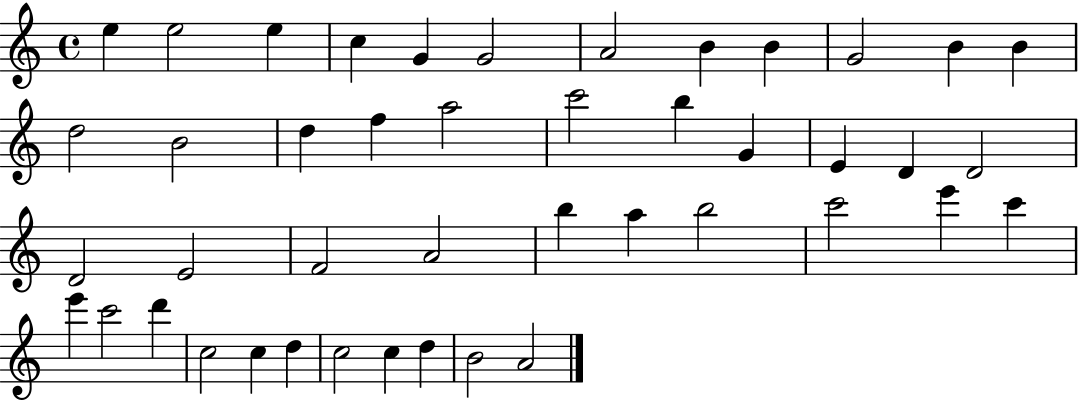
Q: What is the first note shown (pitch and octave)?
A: E5